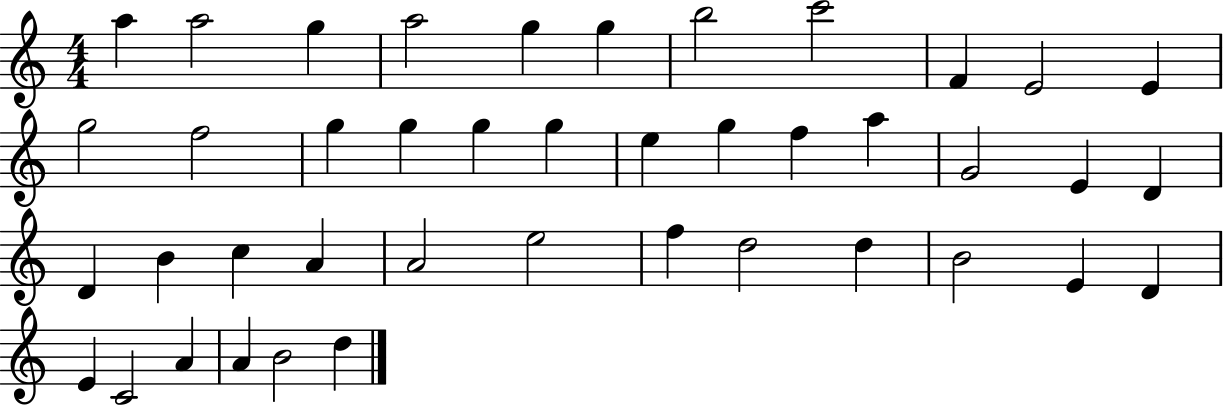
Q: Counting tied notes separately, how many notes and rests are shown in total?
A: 42